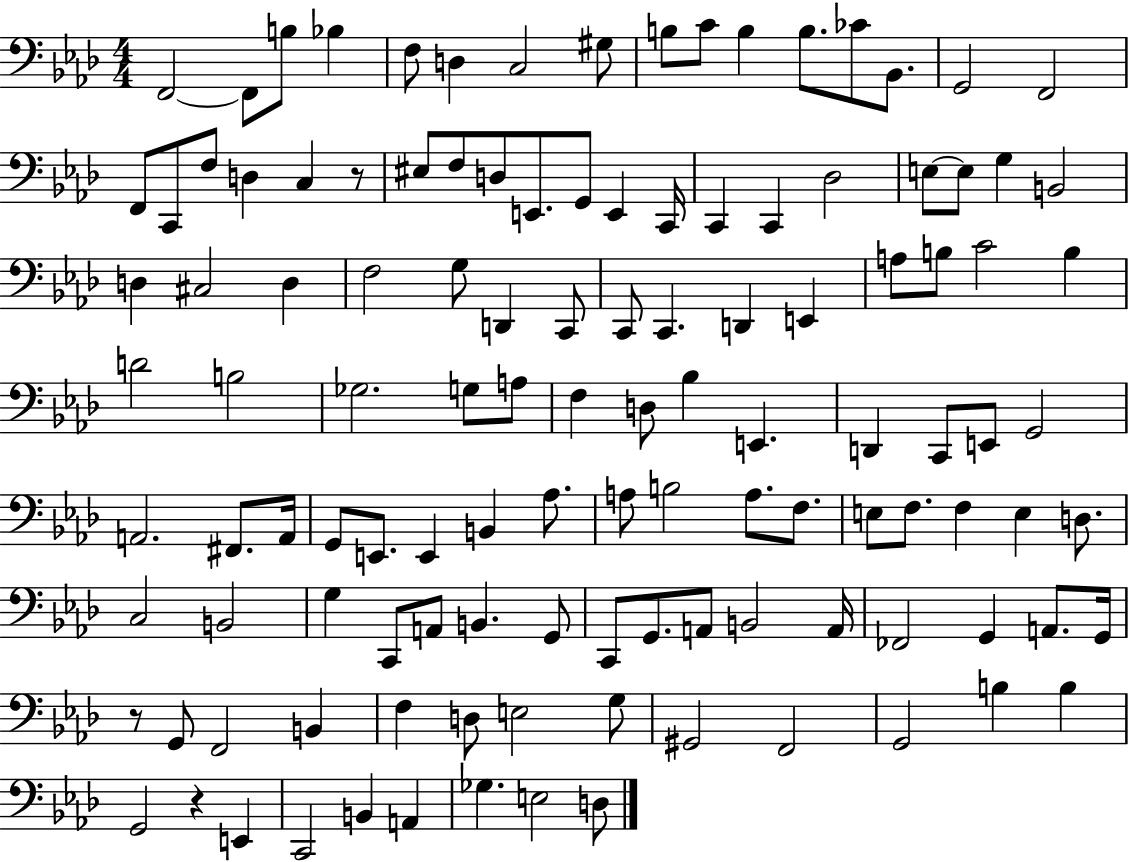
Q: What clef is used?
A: bass